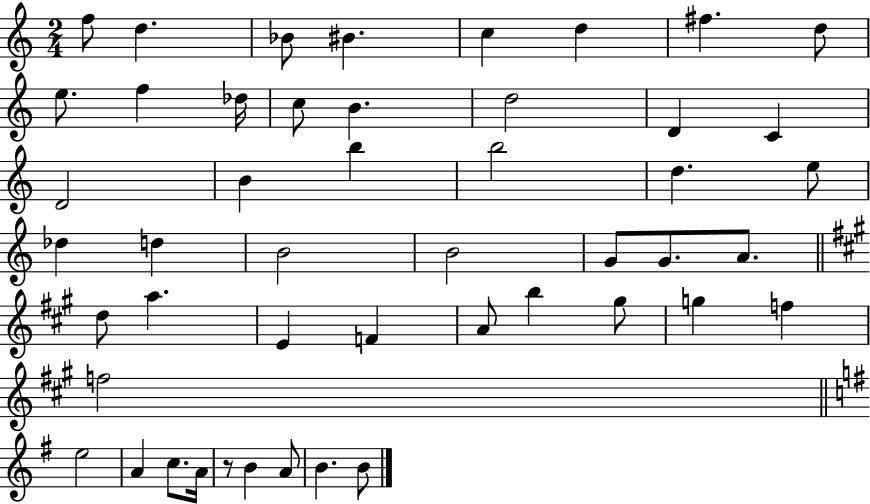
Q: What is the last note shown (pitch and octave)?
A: B4